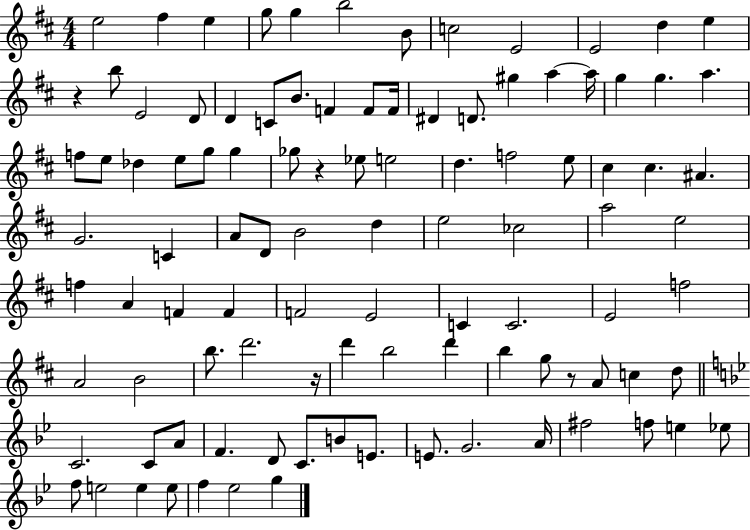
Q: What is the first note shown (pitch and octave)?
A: E5